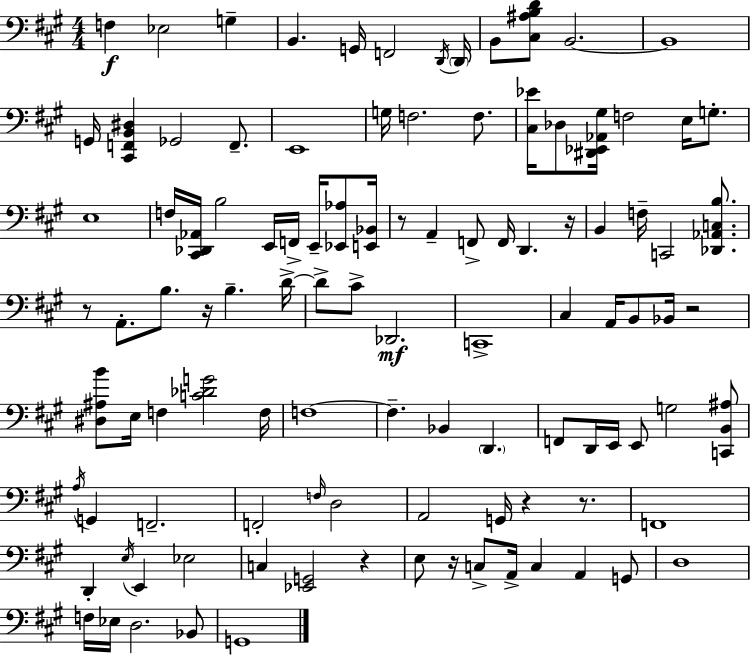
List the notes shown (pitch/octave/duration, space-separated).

F3/q Eb3/h G3/q B2/q. G2/s F2/h {D2/s} D2/s B2/e [C#3,A#3,B3,D4]/e B2/h. B2/w G2/s [C#2,F2,B2,D#3]/q Gb2/h F2/e. E2/w G3/s F3/h. F3/e. [C#3,Eb4]/s Db3/e [D#2,Eb2,Ab2,G#3]/s F3/h E3/s G3/e. E3/w F3/s [C#2,Db2,Ab2]/s B3/h E2/s F2/s E2/s [Eb2,Ab3]/e [E2,Bb2]/s R/e A2/q F2/e F2/s D2/q. R/s B2/q F3/s C2/h [Db2,Ab2,C3,B3]/e. R/e A2/e. B3/e. R/s B3/q. D4/s D4/e C#4/e Db2/h. C2/w C#3/q A2/s B2/e Bb2/s R/h [D#3,A#3,B4]/e E3/s F3/q [C4,Db4,G4]/h F3/s F3/w F3/q. Bb2/q D2/q. F2/e D2/s E2/s E2/e G3/h [C2,B2,A#3]/e {A3/s} G2/q F2/h. F2/h {F3/s} D3/h A2/h G2/s R/q R/e. F2/w D2/q {E3/s} E2/q Eb3/h C3/q [Eb2,G2]/h R/q E3/e R/s C3/e A2/s C3/q A2/q G2/e D3/w F3/s Eb3/s D3/h. Bb2/e G2/w